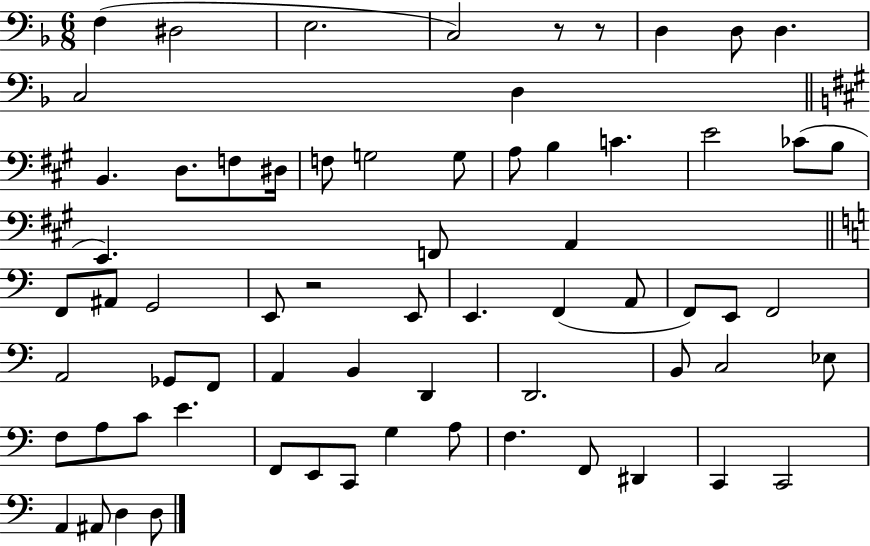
{
  \clef bass
  \numericTimeSignature
  \time 6/8
  \key f \major
  f4( dis2 | e2. | c2) r8 r8 | d4 d8 d4. | \break c2 d4 | \bar "||" \break \key a \major b,4. d8. f8 dis16 | f8 g2 g8 | a8 b4 c'4. | e'2 ces'8( b8 | \break e,4.) f,8 a,4 | \bar "||" \break \key c \major f,8 ais,8 g,2 | e,8 r2 e,8 | e,4. f,4( a,8 | f,8) e,8 f,2 | \break a,2 ges,8 f,8 | a,4 b,4 d,4 | d,2. | b,8 c2 ees8 | \break f8 a8 c'8 e'4. | f,8 e,8 c,8 g4 a8 | f4. f,8 dis,4 | c,4 c,2 | \break a,4 ais,8 d4 d8 | \bar "|."
}